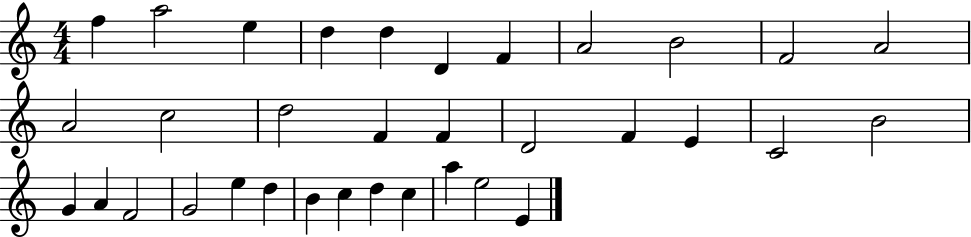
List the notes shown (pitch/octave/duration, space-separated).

F5/q A5/h E5/q D5/q D5/q D4/q F4/q A4/h B4/h F4/h A4/h A4/h C5/h D5/h F4/q F4/q D4/h F4/q E4/q C4/h B4/h G4/q A4/q F4/h G4/h E5/q D5/q B4/q C5/q D5/q C5/q A5/q E5/h E4/q